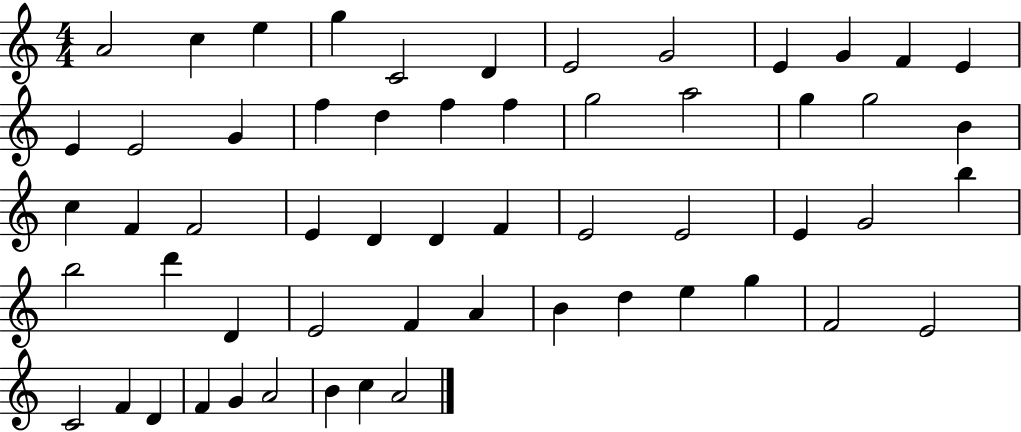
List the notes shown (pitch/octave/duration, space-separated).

A4/h C5/q E5/q G5/q C4/h D4/q E4/h G4/h E4/q G4/q F4/q E4/q E4/q E4/h G4/q F5/q D5/q F5/q F5/q G5/h A5/h G5/q G5/h B4/q C5/q F4/q F4/h E4/q D4/q D4/q F4/q E4/h E4/h E4/q G4/h B5/q B5/h D6/q D4/q E4/h F4/q A4/q B4/q D5/q E5/q G5/q F4/h E4/h C4/h F4/q D4/q F4/q G4/q A4/h B4/q C5/q A4/h